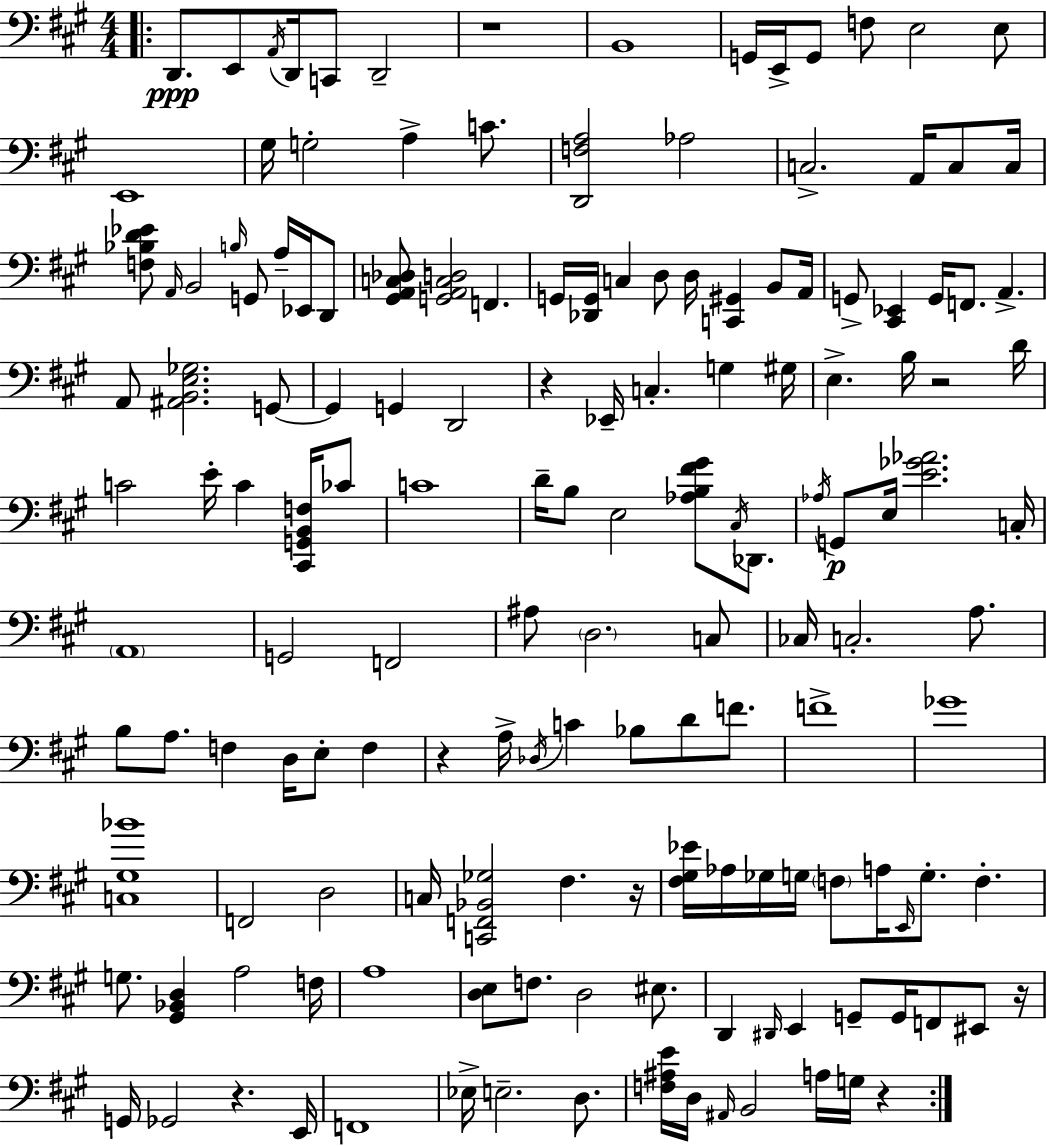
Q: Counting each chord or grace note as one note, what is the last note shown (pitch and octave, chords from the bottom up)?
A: G3